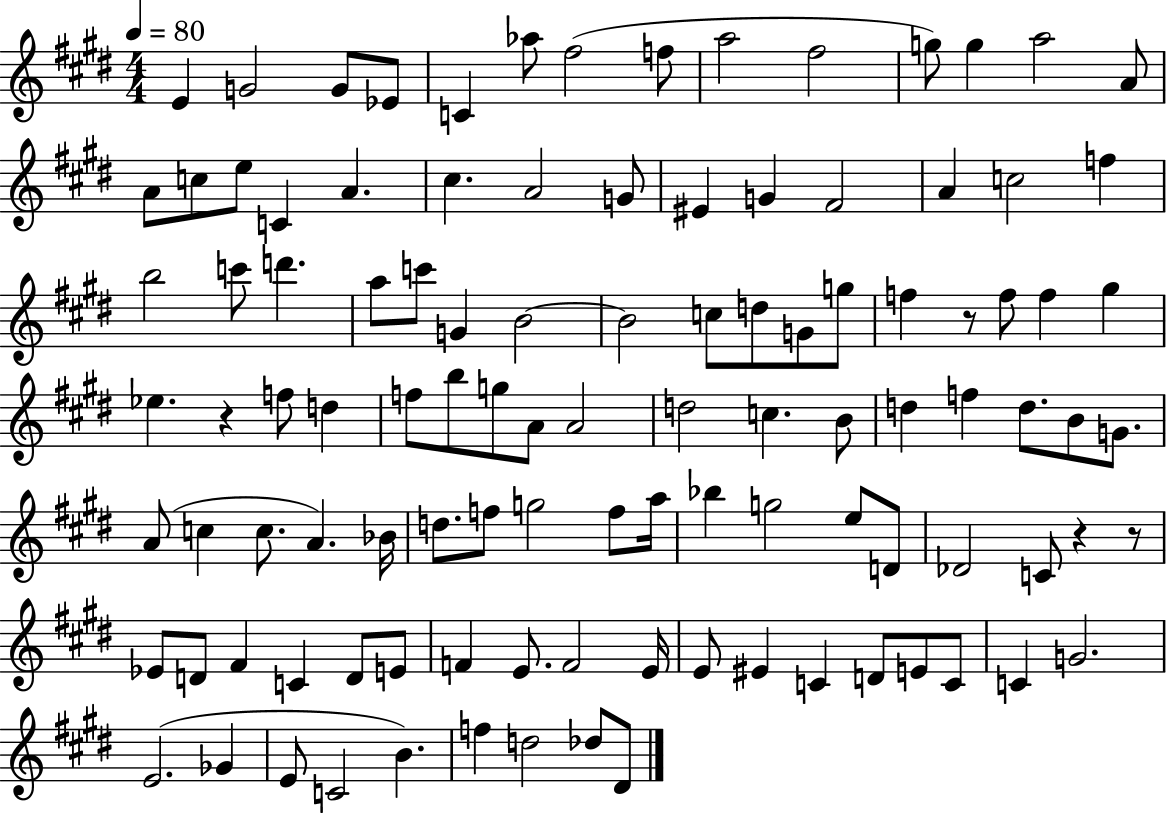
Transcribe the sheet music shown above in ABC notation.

X:1
T:
M:4/4
L:1/8
Q:1/4=80
K:E
E2 =G4 =G _E | =C2 _a (f4 =f | a4 f4 | =g) =g2 a4 A |
A =c e =C2 A3 | c3 A4 =G | ^E2 =G2 F4 | A2 =c4 =f2 |
b4 =c' =d'3 | a =c' =G2 B4- | B4 =c =d =G =g | =f2 z =f =f2 g2 |
_e3 z2 =f =d2 | =f b =g A A4 | =d4 =c3 B | =d2 =f2 =d3/2 B =G3/2 |
(A =c2 =c3/2 A3) _B/2 | =d3/2 =f =g4 =f a/2 | _b2 =g4 e =D | _D4 =C z2 z |
_E =D F2 =C2 =D =E | =F2 E3/2 =F4 E/2 | E ^E2 =C2 =D =E =C | =C2 =G6 |
(E6 _G2 | E =C4 B3) | =f2 =d4 _d ^D |]